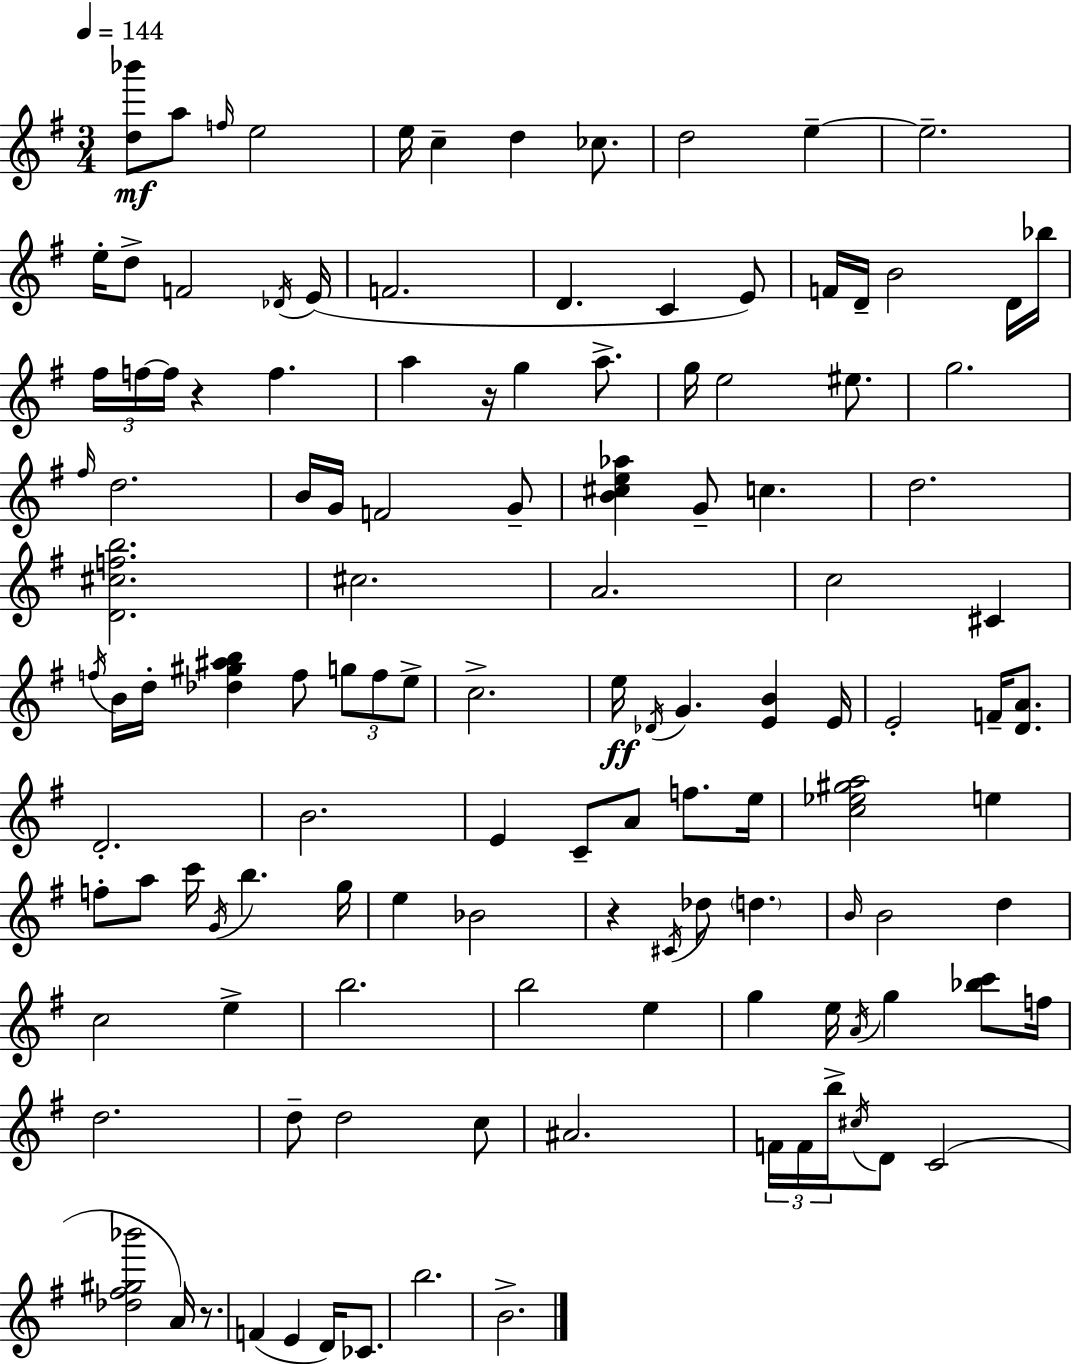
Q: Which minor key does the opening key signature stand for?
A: E minor